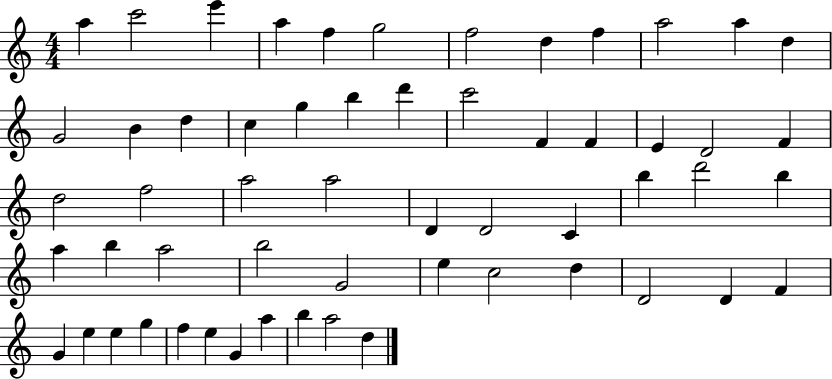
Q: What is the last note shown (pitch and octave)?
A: D5